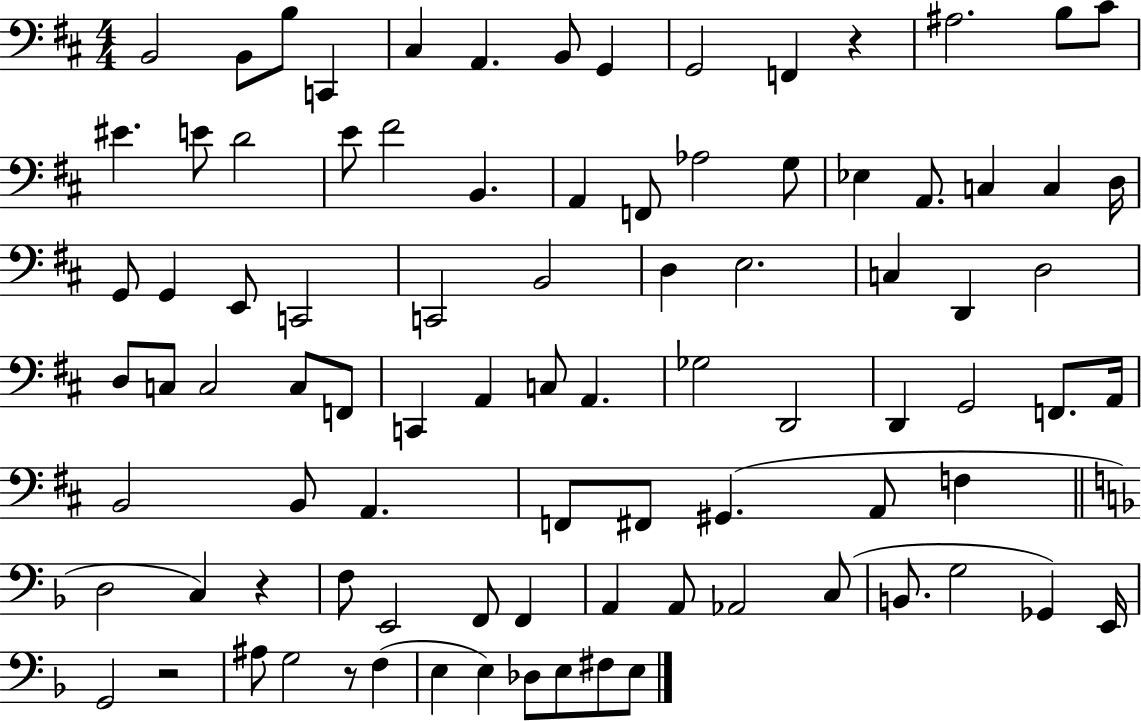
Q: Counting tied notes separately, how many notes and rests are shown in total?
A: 90